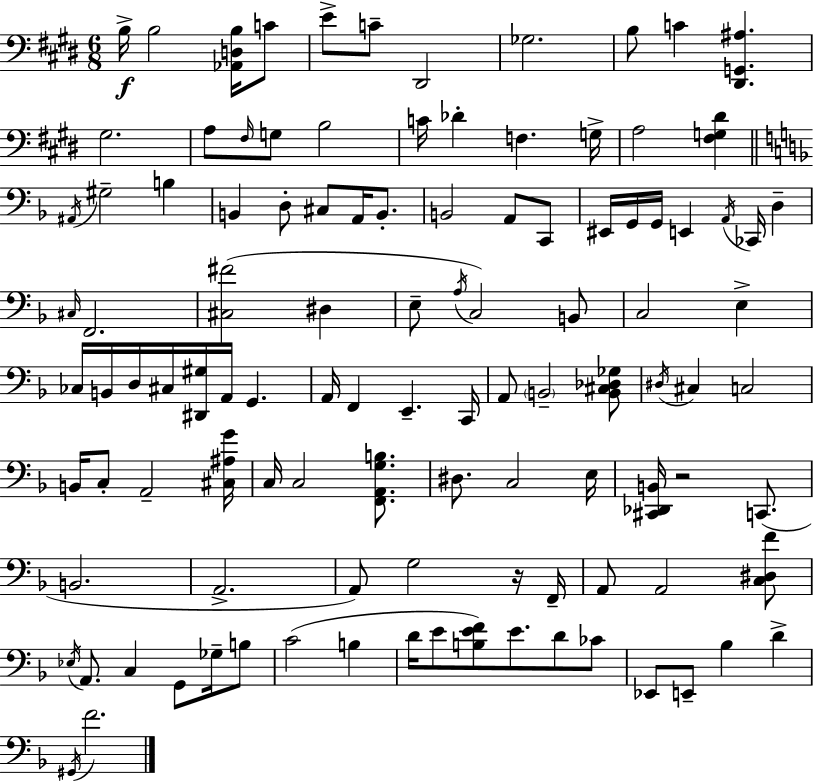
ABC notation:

X:1
T:
M:6/8
L:1/8
K:E clef=bass
!f!!accent!B,/2 B,4 [_A,,=D,B,]/2 =C | !accent!E !tenuto!=C D,,4 | _G,6 | B, =C2 [D,,=G,,^A,]3 |
G,6 | A, {F,/2} =G, B,4 | =C/2 ._D2 =F,3 !accent!=G,/2 | A,4 [F,=G,D]2 ||
K:F clef=bass
{/^A,,/2} !tenuto!^G,4 =B,2 | =B,,2 .D, ^C, A,,/2 .=B,,3/2 | =B,,4 A,, C,, | ^E,,/2 G,,/2 G,,/2 =E,,2 {/A,,/2} _C,,/2 !tenuto!D,2 |
{^C,/2} F,,6 | ([^C,^F]4 ^D,2 | !tenuto!E, {/A,/2} C,4) =B,, | C,4 !accent!E,2 |
_C,/2 =B,,/2 D,/2 ^C,/2 [^D,,^G,]/2 A,,/2 =G,,3 | A,,/2 F,,2 !tenuto!E,,3 C,,/2 | A,, !tenuto!=B,,4 [=B,,^C,_D,_G,] | {/^D,/2} ^C,2 =C,4 |
=B,,/2 .C, !tenuto!A,,4 [^C,^A,G]/2 | C,/2 C,4 [F,,A,,G,=B,]3/2 | ^D,3/2 C,4 E,/2 | [^C,,_D,,=B,,]/2 z4 (=C,,3/2 |
=B,,6 | !accent!A,,6 | A,,) G,4 z/2 !tenuto!F,,/2 | A,, A,,4 [C,^D,F] |
{/_E,/2} A,,3/2 C,2 G,, !tenuto!_G,/2 =B, | (C4 =B,2 | D/2 E [=B,EF]) E3/2 D _C | _E,, !tenuto!=E,, B,2 !accent!D2 |
{/^G,,/2} F6 |]